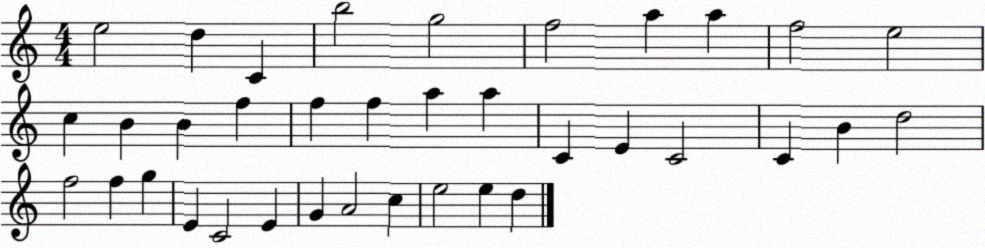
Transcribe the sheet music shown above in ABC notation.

X:1
T:
M:4/4
L:1/8
K:C
e4 d2 C2 | b4 g4 | f4 a2 a2 | f4 e4 |
c2 B2 B2 f2 | f2 f2 a2 a2 | C2 E2 C4 | C2 B2 d4 |
f4 f2 g2 | E2 C4 E2 | G2 A4 c2 | e4 e2 d2 |]